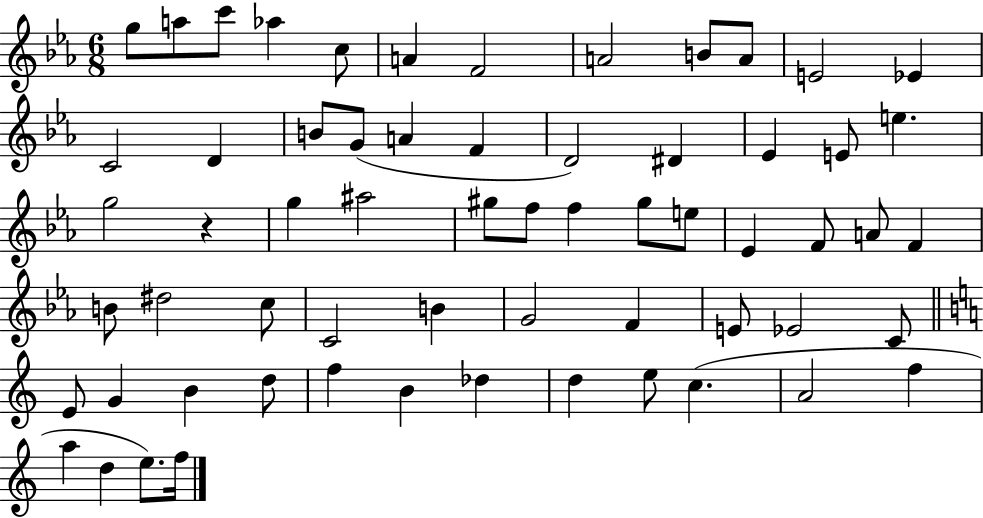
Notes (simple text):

G5/e A5/e C6/e Ab5/q C5/e A4/q F4/h A4/h B4/e A4/e E4/h Eb4/q C4/h D4/q B4/e G4/e A4/q F4/q D4/h D#4/q Eb4/q E4/e E5/q. G5/h R/q G5/q A#5/h G#5/e F5/e F5/q G#5/e E5/e Eb4/q F4/e A4/e F4/q B4/e D#5/h C5/e C4/h B4/q G4/h F4/q E4/e Eb4/h C4/e E4/e G4/q B4/q D5/e F5/q B4/q Db5/q D5/q E5/e C5/q. A4/h F5/q A5/q D5/q E5/e. F5/s